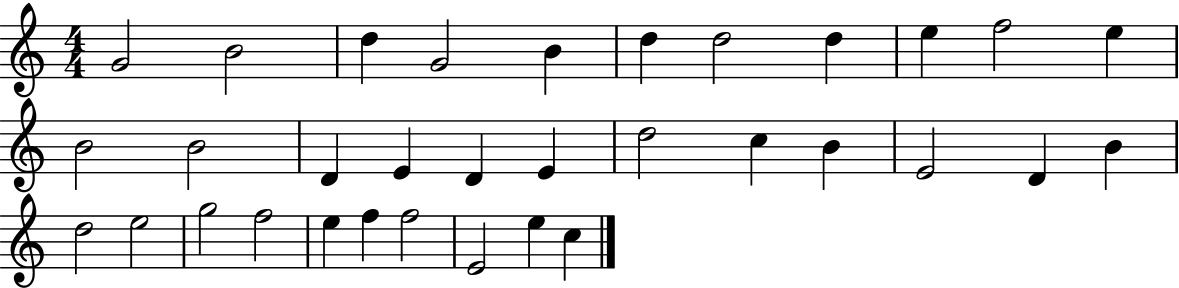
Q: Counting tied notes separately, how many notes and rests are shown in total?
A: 33